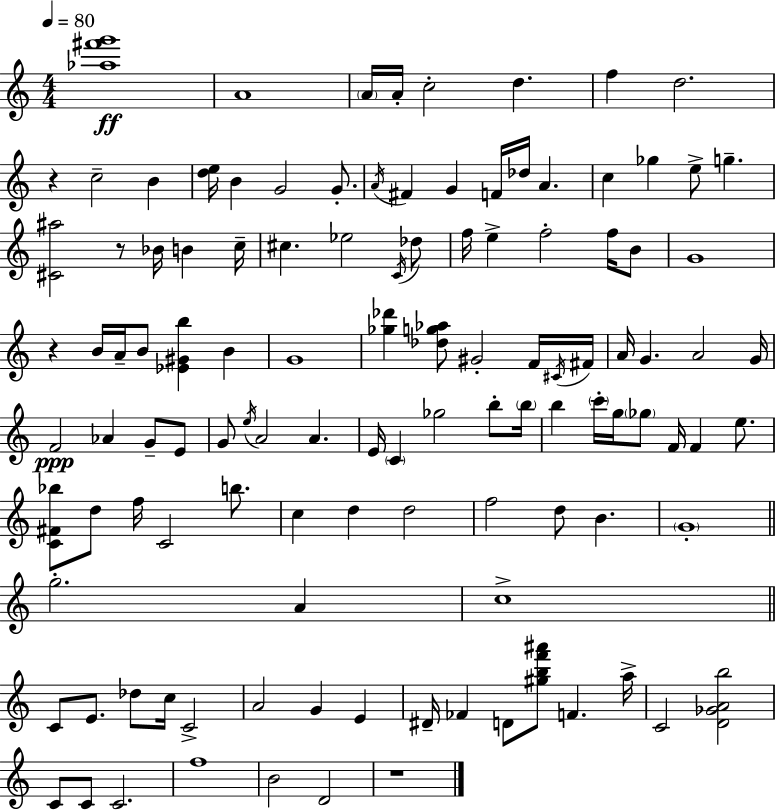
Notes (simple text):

[Ab5,F#6,G6]/w A4/w A4/s A4/s C5/h D5/q. F5/q D5/h. R/q C5/h B4/q [D5,E5]/s B4/q G4/h G4/e. {A4/s} F#4/q G4/q F4/s Db5/s A4/q. C5/q Gb5/q E5/e G5/q. [C#4,A#5]/h R/e Bb4/s B4/q C5/s C#5/q. Eb5/h {C4/s} Db5/e F5/s E5/q F5/h F5/s B4/e G4/w R/q B4/s A4/s B4/e [Eb4,G#4,B5]/q B4/q G4/w [Gb5,Db6]/q [Db5,G5,Ab5]/e G#4/h F4/s {C#4/s} F#4/s A4/s G4/q. A4/h G4/s F4/h Ab4/q G4/e E4/e G4/e {E5/s} A4/h A4/q. E4/s C4/q Gb5/h B5/e B5/s B5/q C6/s G5/s Gb5/e F4/s F4/q E5/e. [C4,F#4,Bb5]/e D5/e F5/s C4/h B5/e. C5/q D5/q D5/h F5/h D5/e B4/q. G4/w G5/h. A4/q C5/w C4/e E4/e. Db5/e C5/s C4/h A4/h G4/q E4/q D#4/s Fb4/q D4/e [G#5,B5,F6,A#6]/e F4/q. A5/s C4/h [D4,Gb4,A4,B5]/h C4/e C4/e C4/h. F5/w B4/h D4/h R/w